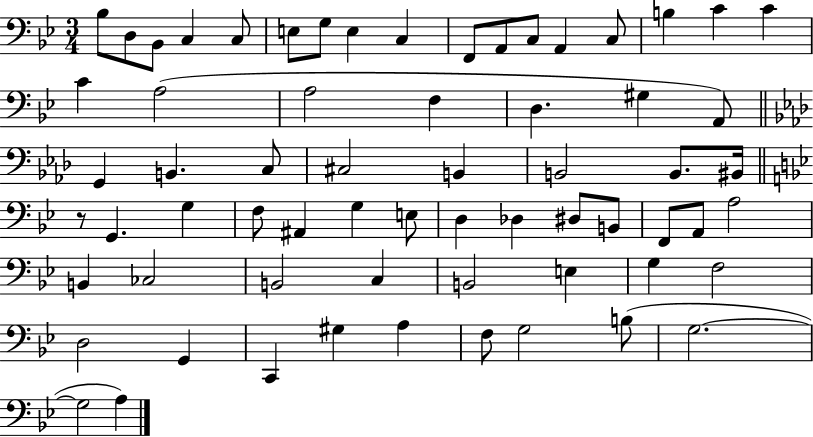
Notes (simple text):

Bb3/e D3/e Bb2/e C3/q C3/e E3/e G3/e E3/q C3/q F2/e A2/e C3/e A2/q C3/e B3/q C4/q C4/q C4/q A3/h A3/h F3/q D3/q. G#3/q A2/e G2/q B2/q. C3/e C#3/h B2/q B2/h B2/e. B#2/s R/e G2/q. G3/q F3/e A#2/q G3/q E3/e D3/q Db3/q D#3/e B2/e F2/e A2/e A3/h B2/q Cb3/h B2/h C3/q B2/h E3/q G3/q F3/h D3/h G2/q C2/q G#3/q A3/q F3/e G3/h B3/e G3/h. G3/h A3/q